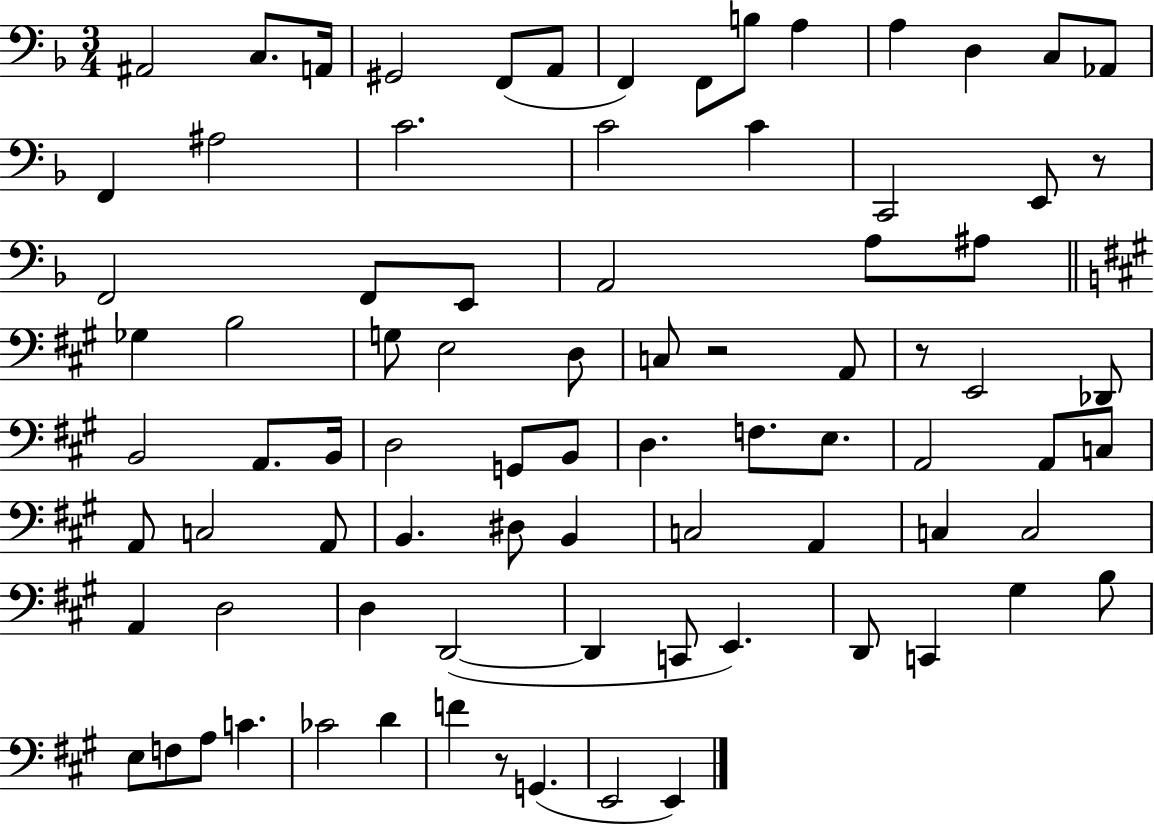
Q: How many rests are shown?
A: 4